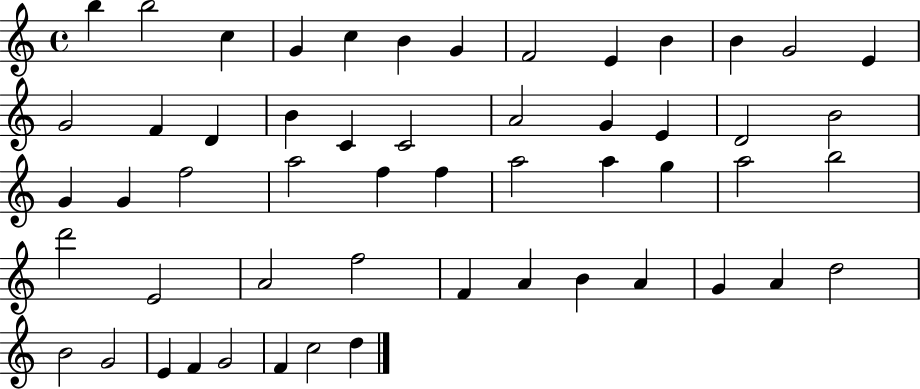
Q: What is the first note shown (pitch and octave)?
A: B5